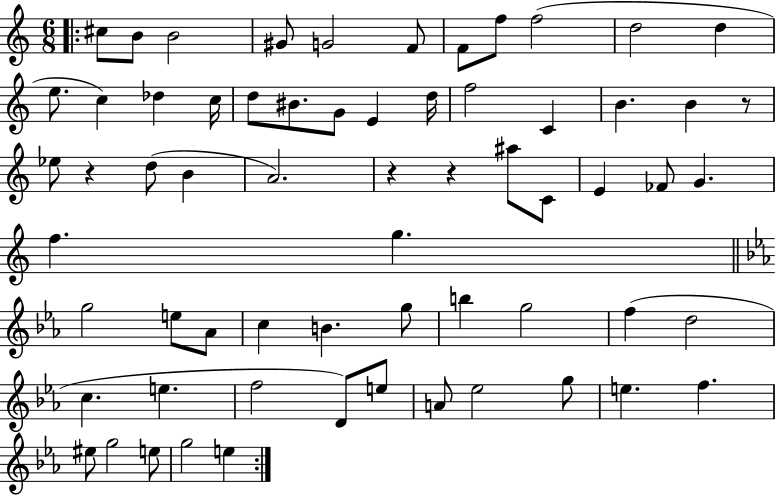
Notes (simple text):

C#5/e B4/e B4/h G#4/e G4/h F4/e F4/e F5/e F5/h D5/h D5/q E5/e. C5/q Db5/q C5/s D5/e B#4/e. G4/e E4/q D5/s F5/h C4/q B4/q. B4/q R/e Eb5/e R/q D5/e B4/q A4/h. R/q R/q A#5/e C4/e E4/q Fb4/e G4/q. F5/q. G5/q. G5/h E5/e Ab4/e C5/q B4/q. G5/e B5/q G5/h F5/q D5/h C5/q. E5/q. F5/h D4/e E5/e A4/e Eb5/h G5/e E5/q. F5/q. E#5/e G5/h E5/e G5/h E5/q